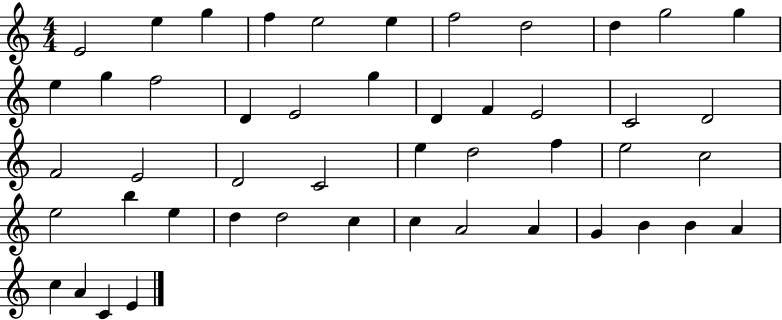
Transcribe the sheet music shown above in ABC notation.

X:1
T:
M:4/4
L:1/8
K:C
E4 e2 g2 | f2 e4 e2 | f4 d4 | d2 g4 g2 |
e2 g2 f4 | D2 E4 g2 | D2 F2 E4 | C4 D4 |
F4 E4 | D4 C4 | e2 d4 f2 | e4 c4 |
e4 b2 e2 | d2 d4 c2 | c2 A4 A2 | G2 B2 B2 A2 |
c2 A2 C2 E2 |]